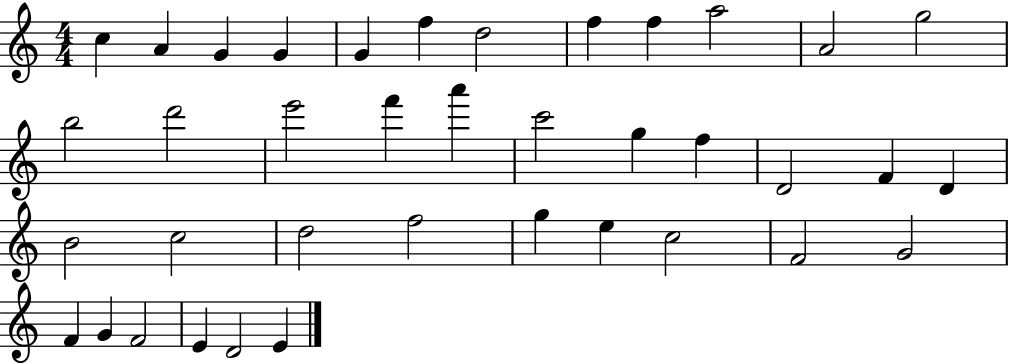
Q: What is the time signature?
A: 4/4